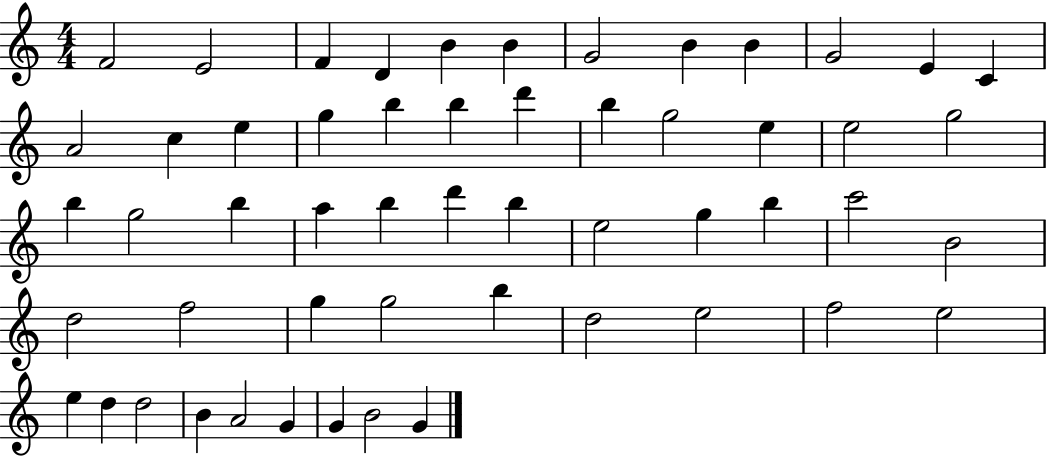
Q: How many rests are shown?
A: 0